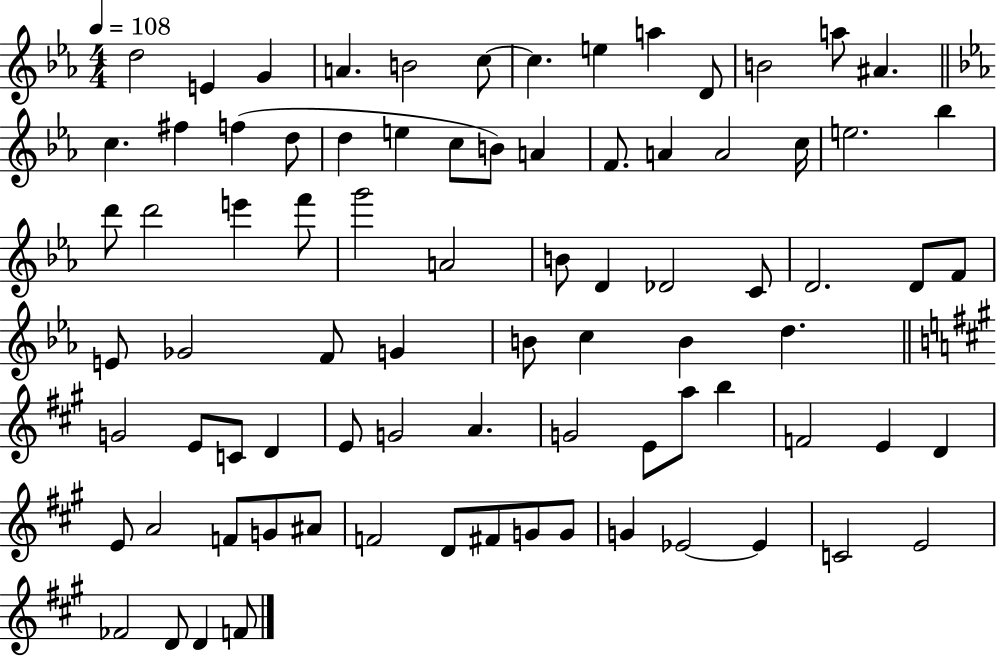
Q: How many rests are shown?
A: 0